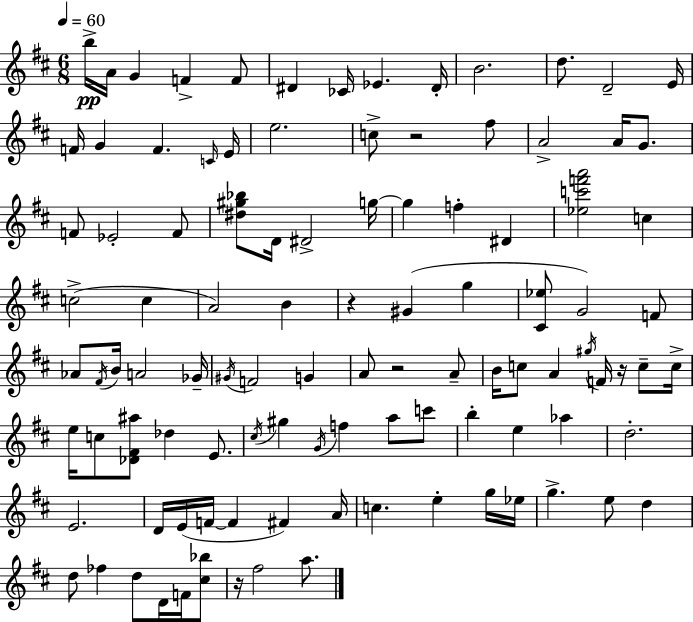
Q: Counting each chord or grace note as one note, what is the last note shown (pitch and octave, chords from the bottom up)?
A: A5